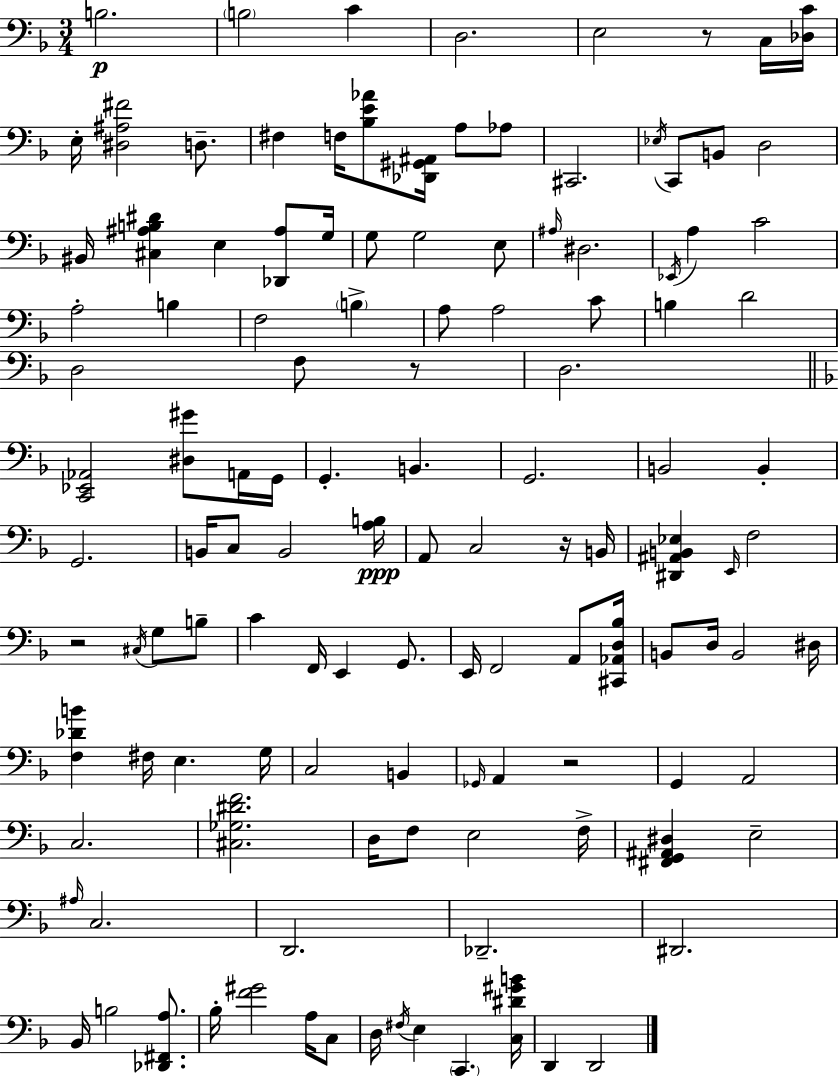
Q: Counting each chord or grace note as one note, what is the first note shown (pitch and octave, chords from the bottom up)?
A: B3